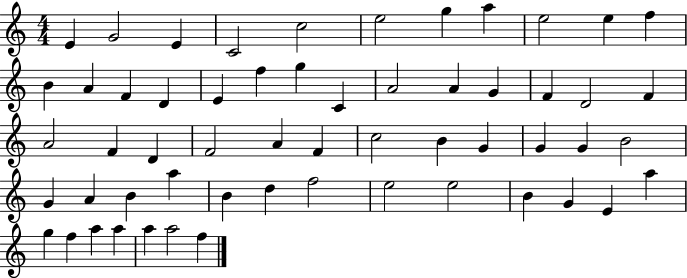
{
  \clef treble
  \numericTimeSignature
  \time 4/4
  \key c \major
  e'4 g'2 e'4 | c'2 c''2 | e''2 g''4 a''4 | e''2 e''4 f''4 | \break b'4 a'4 f'4 d'4 | e'4 f''4 g''4 c'4 | a'2 a'4 g'4 | f'4 d'2 f'4 | \break a'2 f'4 d'4 | f'2 a'4 f'4 | c''2 b'4 g'4 | g'4 g'4 b'2 | \break g'4 a'4 b'4 a''4 | b'4 d''4 f''2 | e''2 e''2 | b'4 g'4 e'4 a''4 | \break g''4 f''4 a''4 a''4 | a''4 a''2 f''4 | \bar "|."
}